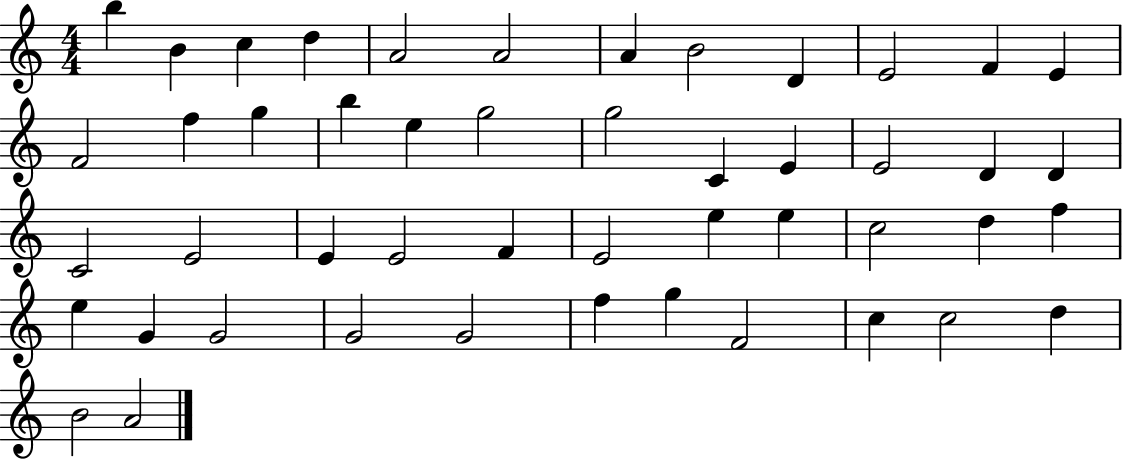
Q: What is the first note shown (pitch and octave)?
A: B5